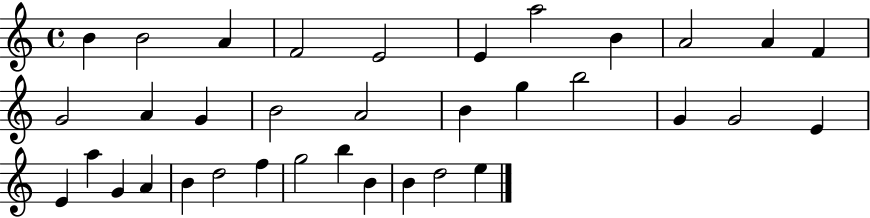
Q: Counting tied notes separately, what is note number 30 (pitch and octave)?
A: G5